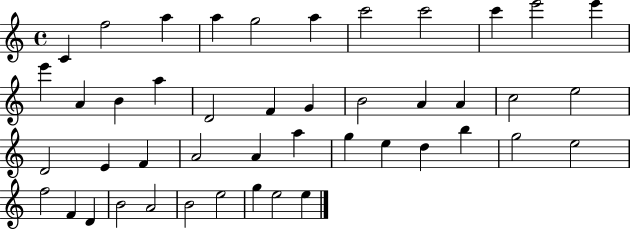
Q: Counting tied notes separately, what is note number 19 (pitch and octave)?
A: B4